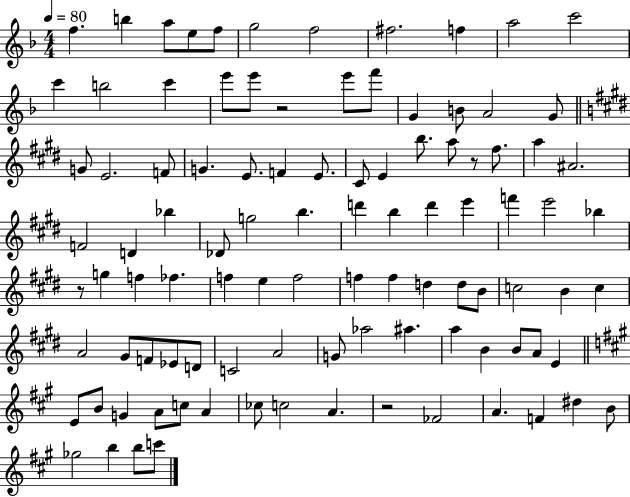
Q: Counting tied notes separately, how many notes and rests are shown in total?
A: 100